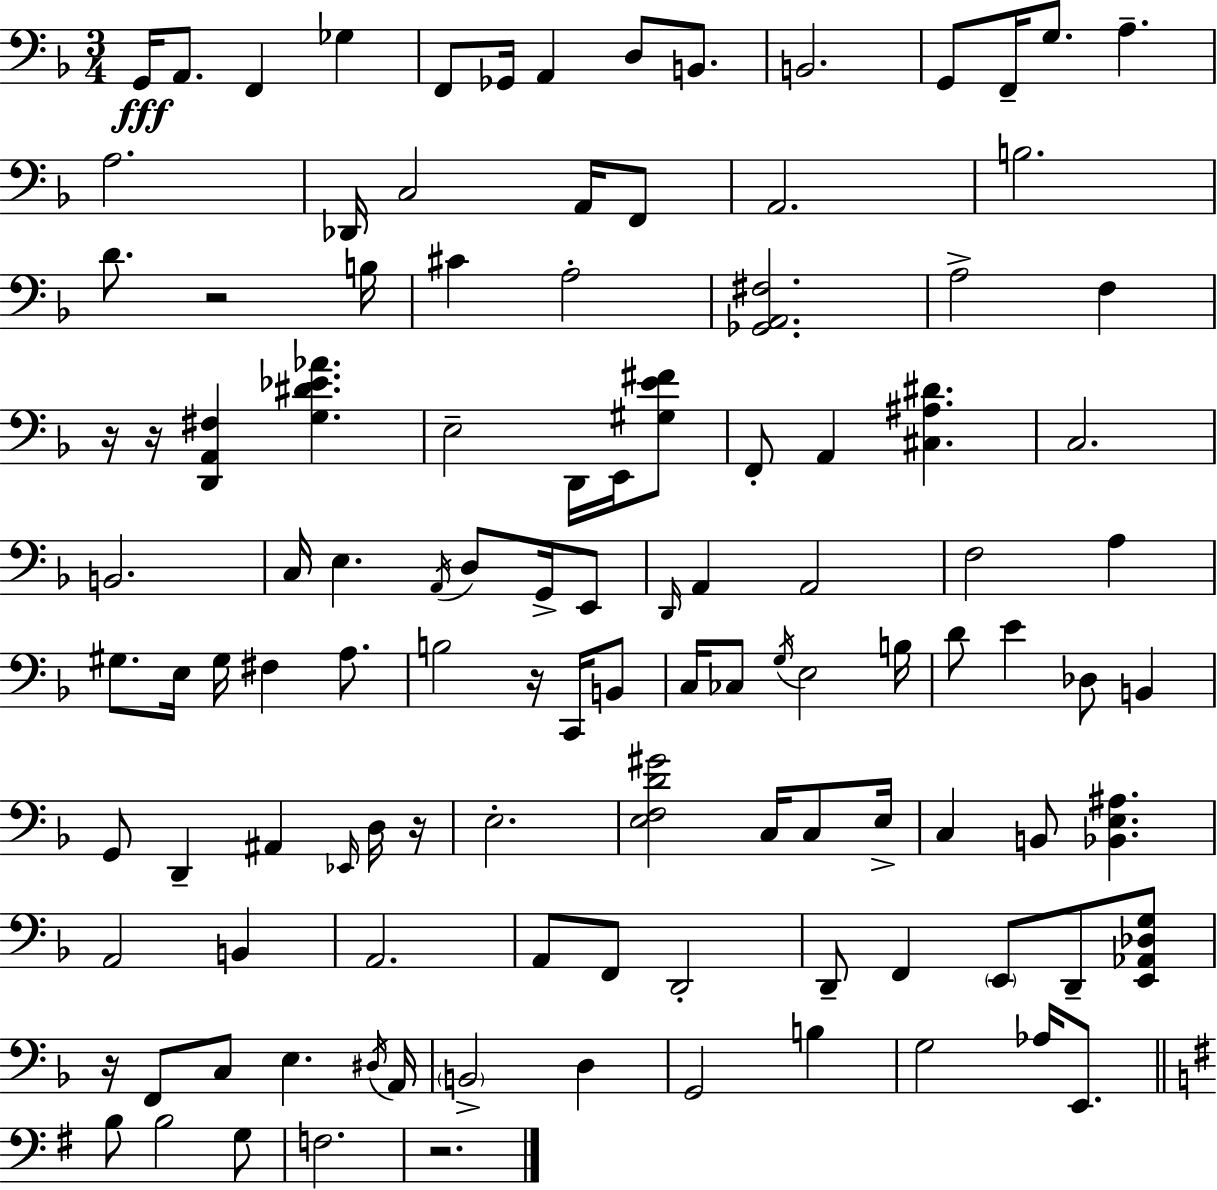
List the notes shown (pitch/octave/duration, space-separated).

G2/s A2/e. F2/q Gb3/q F2/e Gb2/s A2/q D3/e B2/e. B2/h. G2/e F2/s G3/e. A3/q. A3/h. Db2/s C3/h A2/s F2/e A2/h. B3/h. D4/e. R/h B3/s C#4/q A3/h [Gb2,A2,F#3]/h. A3/h F3/q R/s R/s [D2,A2,F#3]/q [G3,D#4,Eb4,Ab4]/q. E3/h D2/s E2/s [G#3,E4,F#4]/e F2/e A2/q [C#3,A#3,D#4]/q. C3/h. B2/h. C3/s E3/q. {A2/s} D3/e G2/s E2/e {D2/s} A2/q A2/h F3/h A3/q G#3/e. E3/s G#3/s F#3/q A3/e. B3/h R/s C2/s B2/e C3/s Cb3/e {G3/s} E3/h B3/s D4/e E4/q Db3/e B2/q G2/e D2/q A#2/q {Eb2/s} D3/s R/s E3/h. [E3,F3,D4,G#4]/h C3/s C3/e E3/s C3/q B2/e [Bb2,E3,A#3]/q. A2/h B2/q A2/h. A2/e F2/e D2/h D2/e F2/q E2/e D2/e [E2,Ab2,Db3,G3]/e R/s F2/e C3/e E3/q. {D#3/s} A2/s B2/h D3/q G2/h B3/q G3/h Ab3/s E2/e. B3/e B3/h G3/e F3/h. R/h.